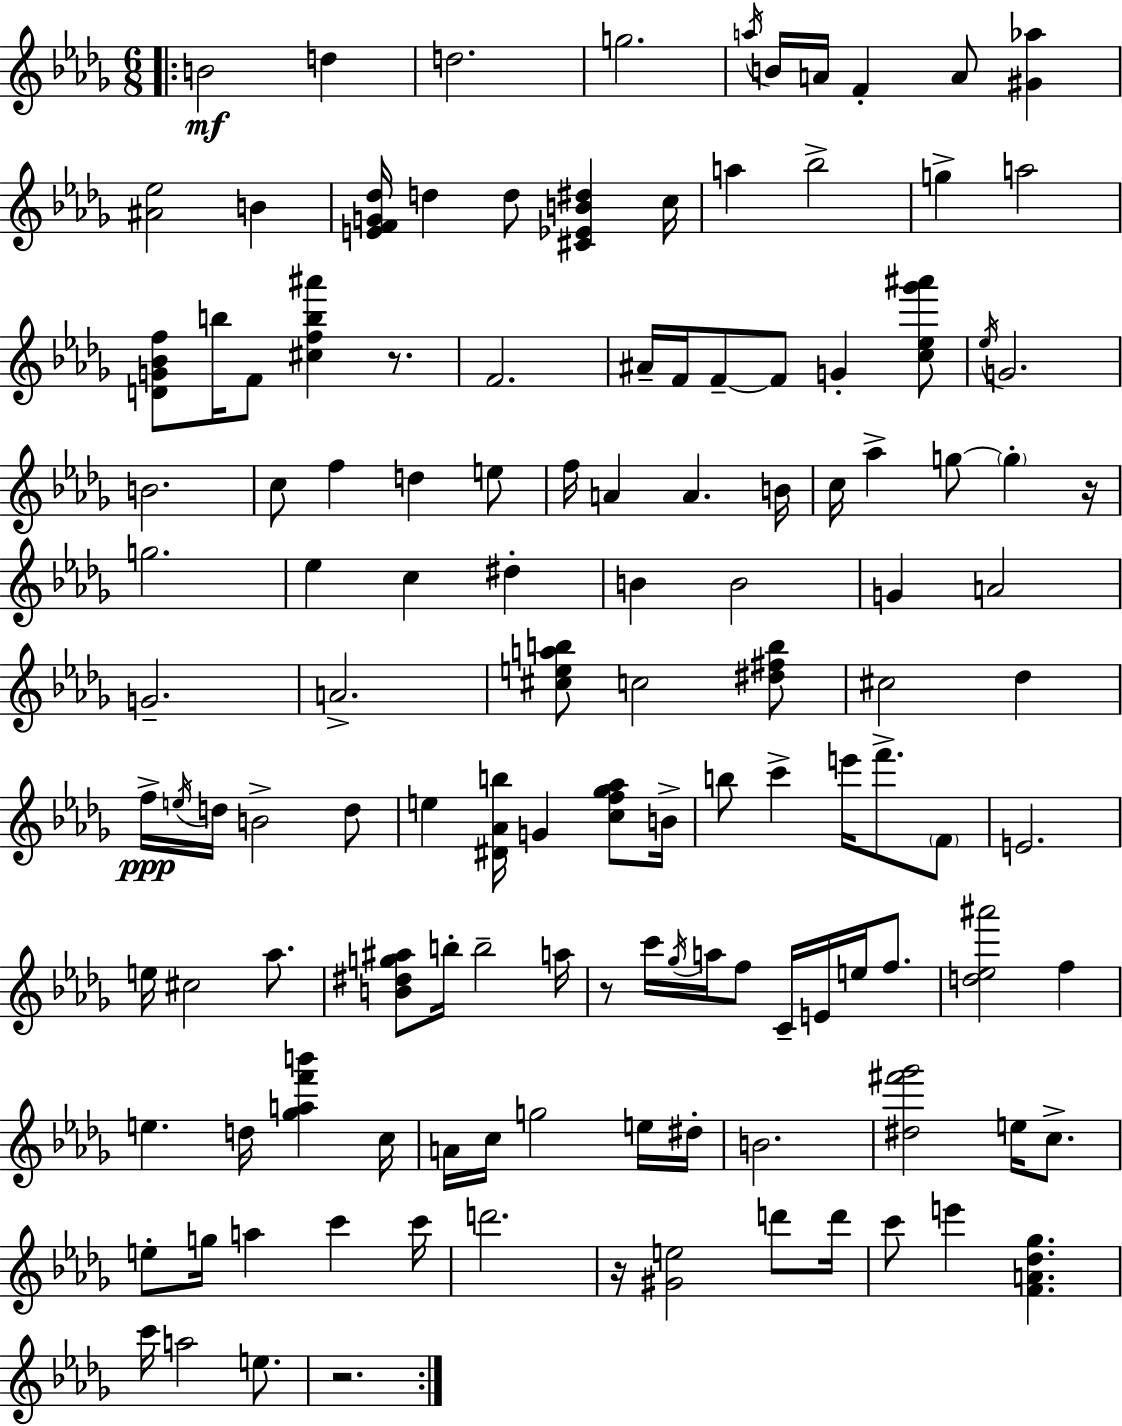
X:1
T:
M:6/8
L:1/8
K:Bbm
|: !mf!=B4 =d2 | =d6 | =g6 | {/=a/2} =B/2 =A/2 .F2 =A [^G_a]2 |
[^Ae]4 =B2 | [=EF=Gd]/2 =d2 =d [^C_E=B^d]2 =c/2 | =a2 !accent!b4 | !accent!=g2 =a4 |
[=D=GBf] =b/2 F [^cf=b^a']2 z3/2 | F6 | !tenuto!^A/2 F/2 !tenuto!F- F .=G2 [ce_g'^a'] | {/e/2} =G6 |
=B6 | c f2 =d2 =e | f/2 =A2 =A3 =B/2 | c/2 !accent!a2 =g- .=g2 z/2 |
=g6 | e2 c2 .^d2 | =B2 =B4 | =G2 =A4 |
!tenuto!=G6 | !accent!=A6 | [^c=e=a=b] =c4 [^d^f=b] | ^c4 d2 |
!ppp!!accent!f/2 {/=e/2} =d/2 !accent!=B4 =d | =e2 [^DA=b]/2 =G2 [cf_ga] !accent!=B/2 | =b !accent!c'2 =e'/2 !accent!f'3/2 F | =E6 |
=e/2 ^c4 a3/2 | [=B^d=g^a] .=b/2 !tenuto!=b4 =a/2 | z c'/2 {/g/2} =a/2 f !tenuto!C/2 =E/2 =e/2 f3/2 | [=de^a']4 f2 |
=e3 =d/2 [g=af'=b']2 c/2 | =A/2 c/2 =g4 =e/2 .^d/2 | =B6 | [^d^f'g']4 =e/2 !accent!c3/2 |
.=e =g/2 =a2 c'2 c'/2 | =d'6 | z/2 [^G=e]4 =d' =d'/2 | c' =e'2 [F=Adg]3 |
c'/2 =a4 =e3/2 | z6 :|